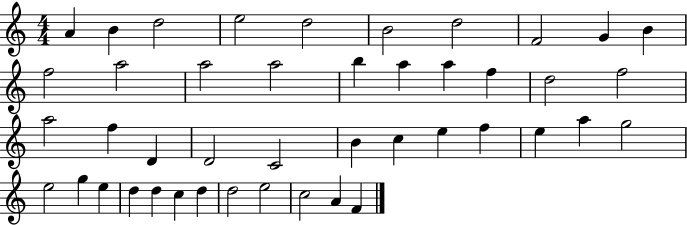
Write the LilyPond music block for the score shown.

{
  \clef treble
  \numericTimeSignature
  \time 4/4
  \key c \major
  a'4 b'4 d''2 | e''2 d''2 | b'2 d''2 | f'2 g'4 b'4 | \break f''2 a''2 | a''2 a''2 | b''4 a''4 a''4 f''4 | d''2 f''2 | \break a''2 f''4 d'4 | d'2 c'2 | b'4 c''4 e''4 f''4 | e''4 a''4 g''2 | \break e''2 g''4 e''4 | d''4 d''4 c''4 d''4 | d''2 e''2 | c''2 a'4 f'4 | \break \bar "|."
}